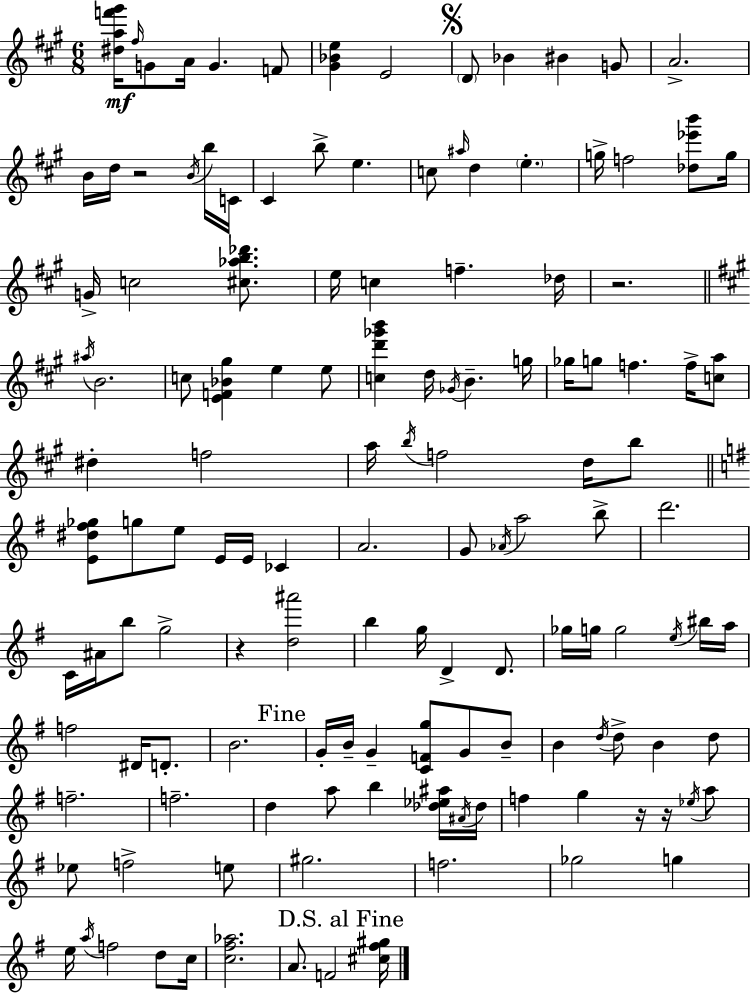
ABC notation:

X:1
T:
M:6/8
L:1/8
K:A
!mf![^da=f'g']/2 {^f/2} =G A/2 =G3 =F | [G_Be]2 E4 !segno!| D _B2 ^B2 =G | !accent!A6 |
B/2 d/2 z4 {/B/2} b/2 =C/2 | C2 !accent!b e3 | =c {^a/2} d2 .e3 | !accent!=g/2 =f4 [_d_e'b'] =g/2 |
!accent!=G/2 =c4 [^c_ab_d']3/2 | e/2 =c2 !tenuto!=f3 _d/2 | z6 ||
K:A
{/^a/2} B6 | =c [E=F_Bg]2 e2 e | [=cd'_g'b']2 d/2 {/_G/2} !tenuto!B3 =g/2 | _g/2 =g =f3 !accent!=f/2 [=ca] |
.^d2 =f4 | a/2 {/b/2} =f4 d/2 b ||
K:G
[E^df_g] =g e E/2 E/2 _C2 | A6 | G {/_A/2} =a4 !accent!b | d'6 |
C/2 ^A/2 b !accent!g4 | z2 [d^a']4 | b2 g/2 !accent!D2 D3/2 | _g/2 =g/2 =g4 {/e/2} ^b/2 a/2 |
=f4 ^D/2 .=D3/2 | B6 "^Fine"| .G/2 !tenuto!B/2 !tenuto!G2 [C=Fg] G !tenuto!B | B2 {/d/2} !accent!d B2 d |
!tenuto!=f6 | !tenuto!=f6 | d2 a b2 [_d_e^a]/2 {/^A/2} _d/2 | =f2 g2 z/2 z/2 {/_e/2} a |
_e !accent!=f4 =e | ^g6 | =f6 | _g4 =g2 |
e/2 {/a/2} =f4 d c/2 | [cf_a]6 | A3/2 =F4 [^c^f^g]/2 "^D.S. al Fine"|]